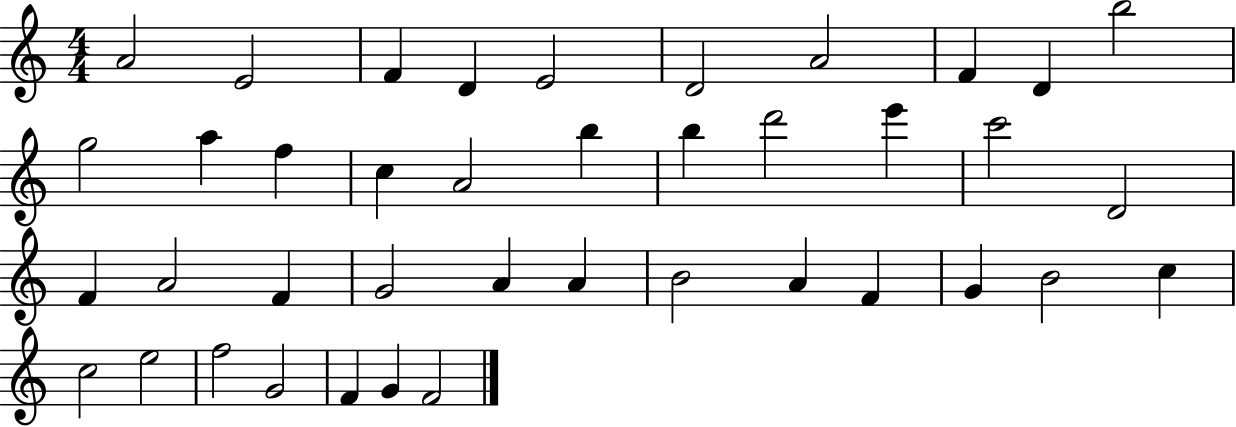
{
  \clef treble
  \numericTimeSignature
  \time 4/4
  \key c \major
  a'2 e'2 | f'4 d'4 e'2 | d'2 a'2 | f'4 d'4 b''2 | \break g''2 a''4 f''4 | c''4 a'2 b''4 | b''4 d'''2 e'''4 | c'''2 d'2 | \break f'4 a'2 f'4 | g'2 a'4 a'4 | b'2 a'4 f'4 | g'4 b'2 c''4 | \break c''2 e''2 | f''2 g'2 | f'4 g'4 f'2 | \bar "|."
}